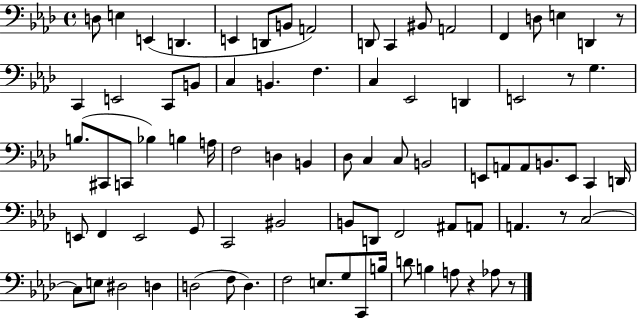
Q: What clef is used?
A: bass